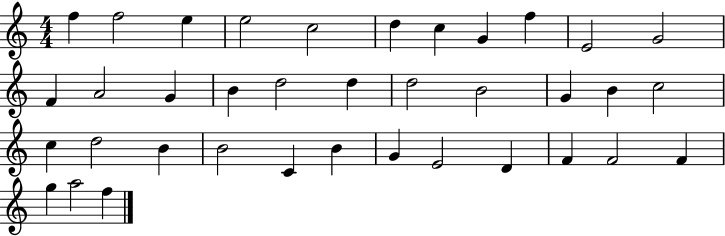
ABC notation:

X:1
T:
M:4/4
L:1/8
K:C
f2 f4 e2 | e4 c4 | d2 c2 G2 f2 | E4 G4 |
F2 A4 G2 | B2 d4 d2 | d4 B4 | G2 B2 c4 |
c2 d4 B2 | B4 C2 B2 | G2 E4 D2 | F2 F4 F2 |
g2 a4 f2 |]